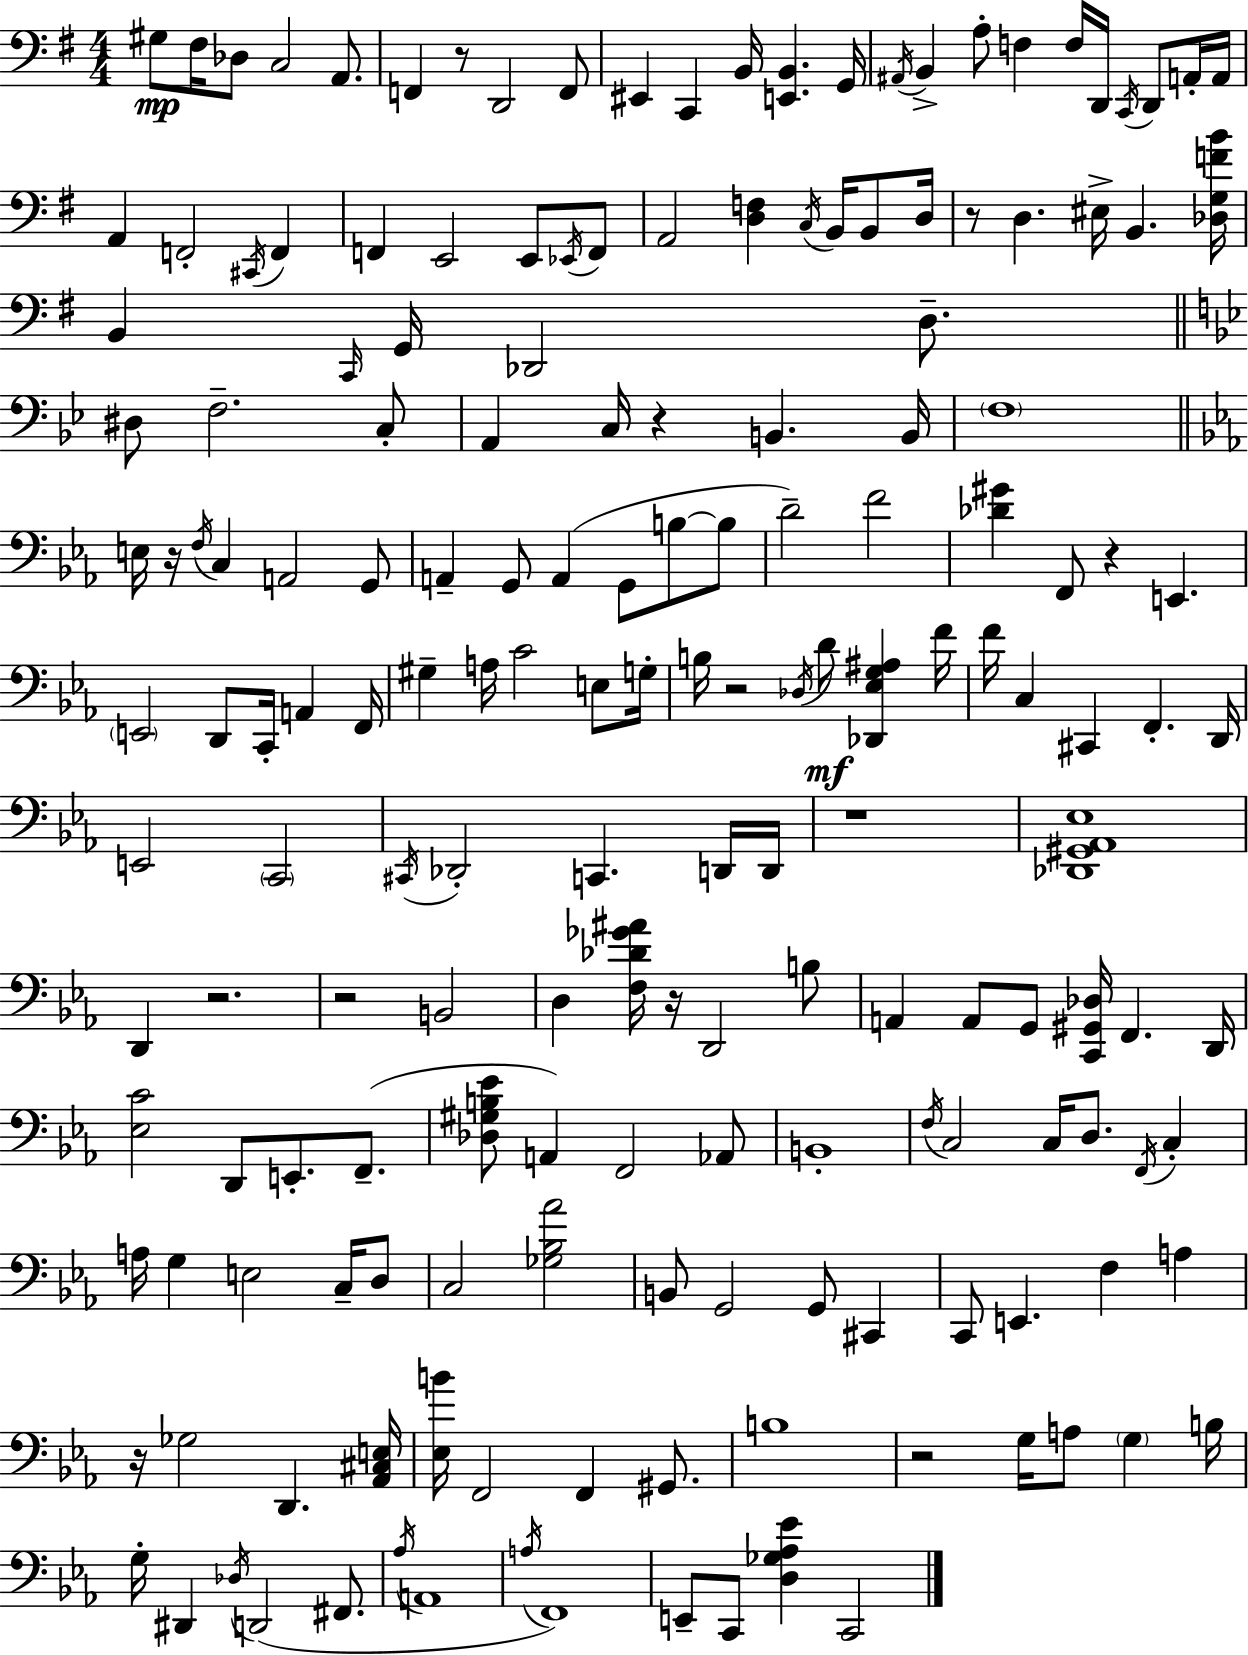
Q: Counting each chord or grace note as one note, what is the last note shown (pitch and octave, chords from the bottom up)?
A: C2